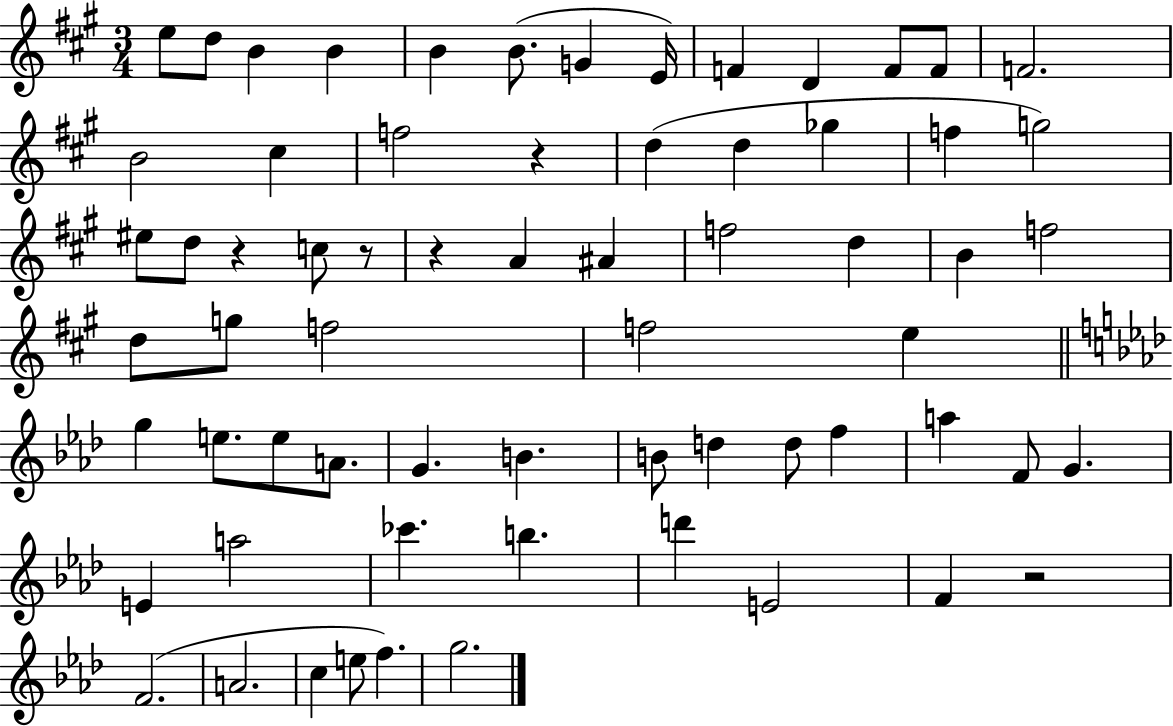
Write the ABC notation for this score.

X:1
T:
M:3/4
L:1/8
K:A
e d B2 B2 | B2 (B3/2 =G2 E/2) | =F2 D2 =F =F | =F6 |
B4 c2 | =f4 z2 | (d2 d2 _g2 | =f2 =g4) |
^e d z2 =c z | z2 A2 ^A2 | =f4 d2 | B2 =f4 |
d =g =f4 | =f4 e2 ||
K:Fm
g2 =e3/2 =e =A3/2 | G3 =B3 | =B =d2 =d f2 | =a2 F G3 |
=E2 =a4 | _c'3 =b3 | =d'2 =E4 | F2 z4 |
(F6 | =A6 | c2 =e f3) | g6 |]